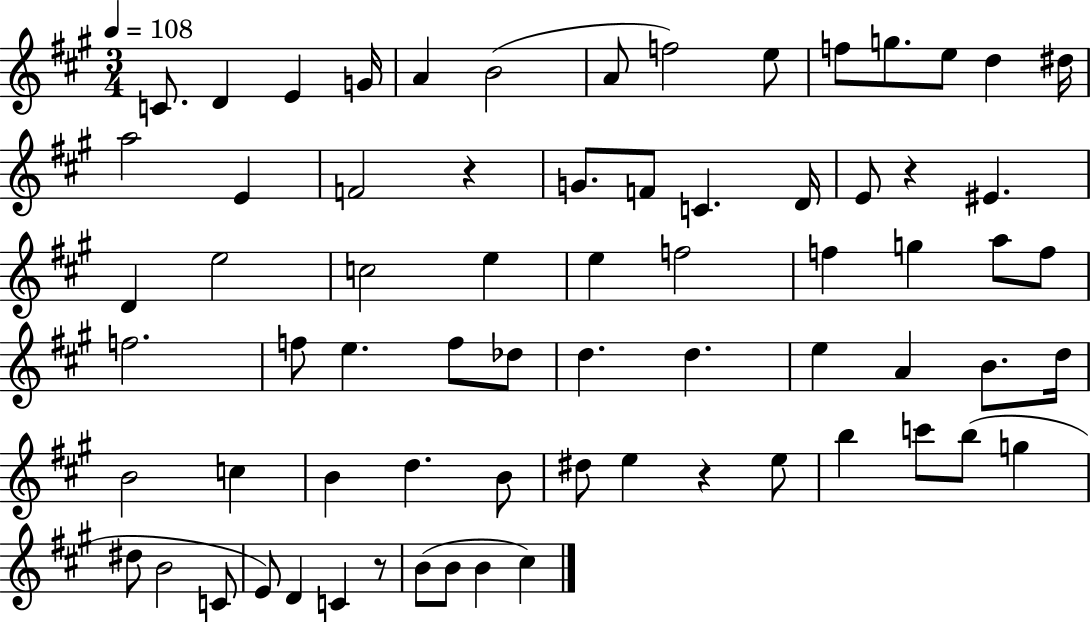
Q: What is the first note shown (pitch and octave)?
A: C4